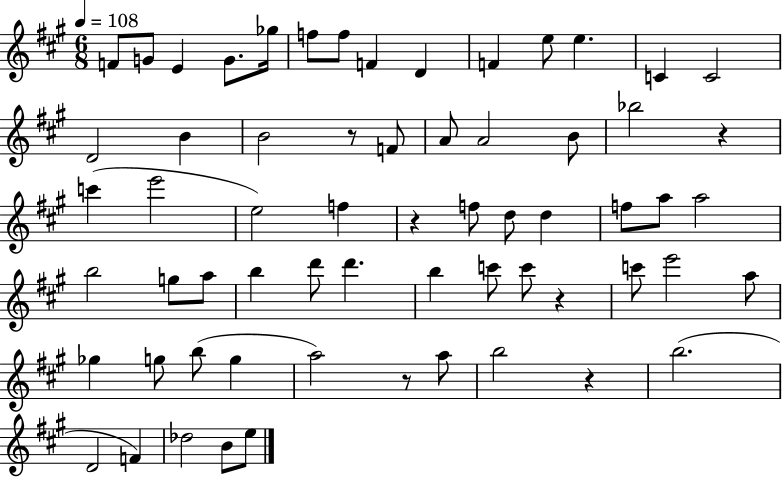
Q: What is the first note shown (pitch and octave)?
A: F4